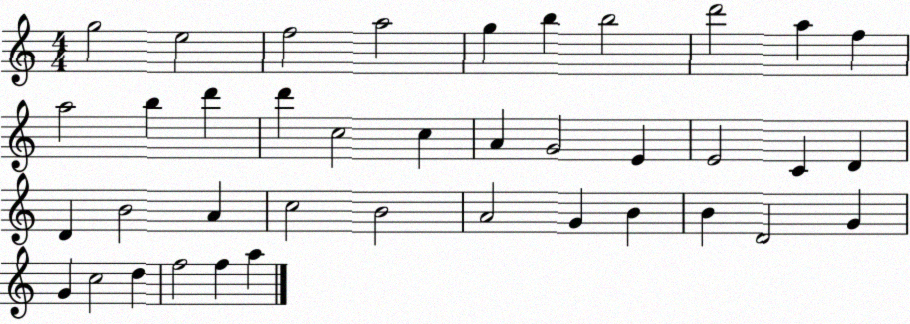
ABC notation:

X:1
T:
M:4/4
L:1/8
K:C
g4 e4 | f4 a4 | g2 b2 b4 | d'4 a2 f2 |
a4 b2 d'2 | d'2 c4 c2 | A2 G4 E2 | E4 C2 D2 |
D2 B4 A2 | c4 B4 | A4 G2 B2 | B2 D4 G2 |
G2 c4 d2 | f4 f2 a2 |]